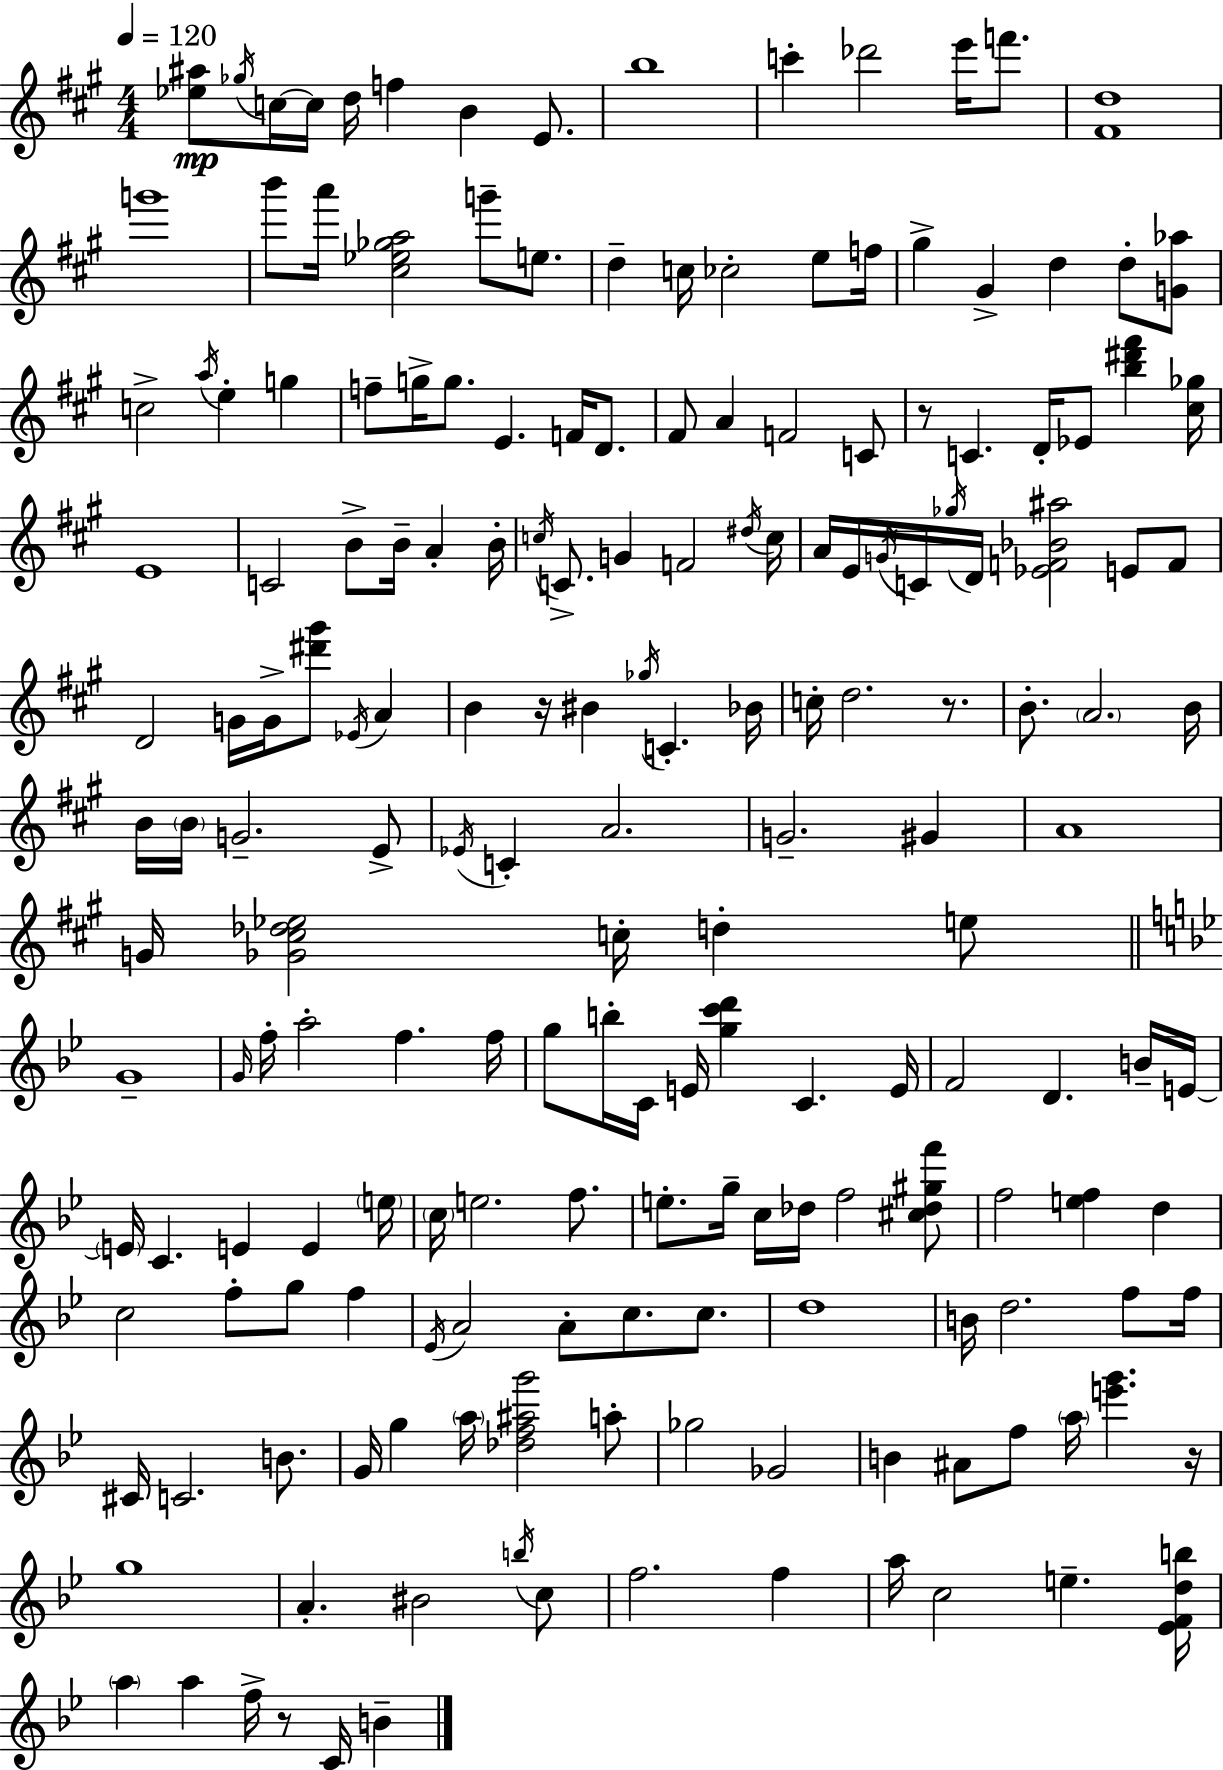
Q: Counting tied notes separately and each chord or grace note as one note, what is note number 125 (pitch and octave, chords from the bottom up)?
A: E5